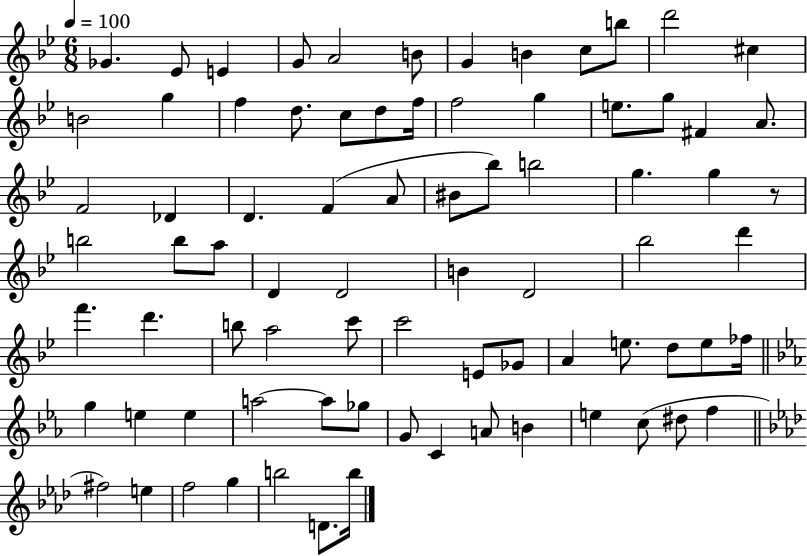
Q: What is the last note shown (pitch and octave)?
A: B5